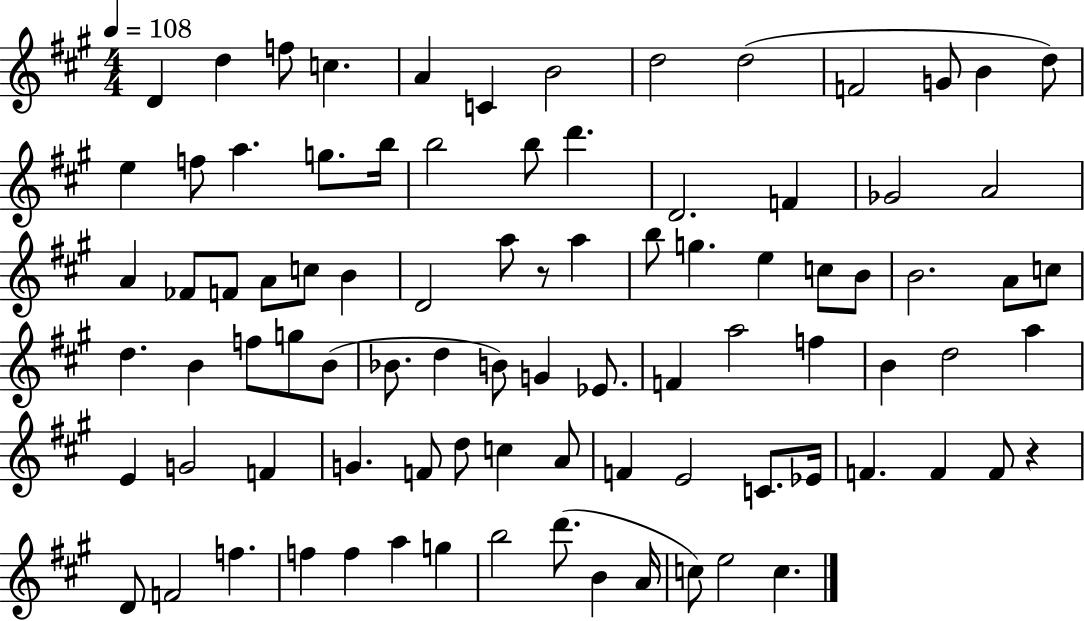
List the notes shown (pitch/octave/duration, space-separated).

D4/q D5/q F5/e C5/q. A4/q C4/q B4/h D5/h D5/h F4/h G4/e B4/q D5/e E5/q F5/e A5/q. G5/e. B5/s B5/h B5/e D6/q. D4/h. F4/q Gb4/h A4/h A4/q Fb4/e F4/e A4/e C5/e B4/q D4/h A5/e R/e A5/q B5/e G5/q. E5/q C5/e B4/e B4/h. A4/e C5/e D5/q. B4/q F5/e G5/e B4/e Bb4/e. D5/q B4/e G4/q Eb4/e. F4/q A5/h F5/q B4/q D5/h A5/q E4/q G4/h F4/q G4/q. F4/e D5/e C5/q A4/e F4/q E4/h C4/e. Eb4/s F4/q. F4/q F4/e R/q D4/e F4/h F5/q. F5/q F5/q A5/q G5/q B5/h D6/e. B4/q A4/s C5/e E5/h C5/q.